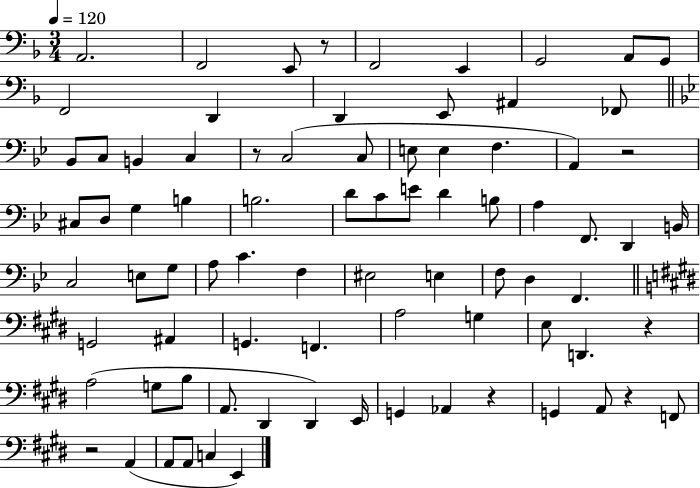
{
  \clef bass
  \numericTimeSignature
  \time 3/4
  \key f \major
  \tempo 4 = 120
  a,2. | f,2 e,8 r8 | f,2 e,4 | g,2 a,8 g,8 | \break f,2 d,4 | d,4 e,8 ais,4 fes,8 | \bar "||" \break \key bes \major bes,8 c8 b,4 c4 | r8 c2( c8 | e8 e4 f4. | a,4) r2 | \break cis8 d8 g4 b4 | b2. | d'8 c'8 e'8 d'4 b8 | a4 f,8. d,4 b,16 | \break c2 e8 g8 | a8 c'4. f4 | eis2 e4 | f8 d4 f,4. | \break \bar "||" \break \key e \major g,2 ais,4 | g,4. f,4. | a2 g4 | e8 d,4. r4 | \break a2( g8 b8 | a,8. dis,4 dis,4) e,16 | g,4 aes,4 r4 | g,4 a,8 r4 f,8 | \break r2 a,4( | a,8 a,8 c4 e,4) | \bar "|."
}